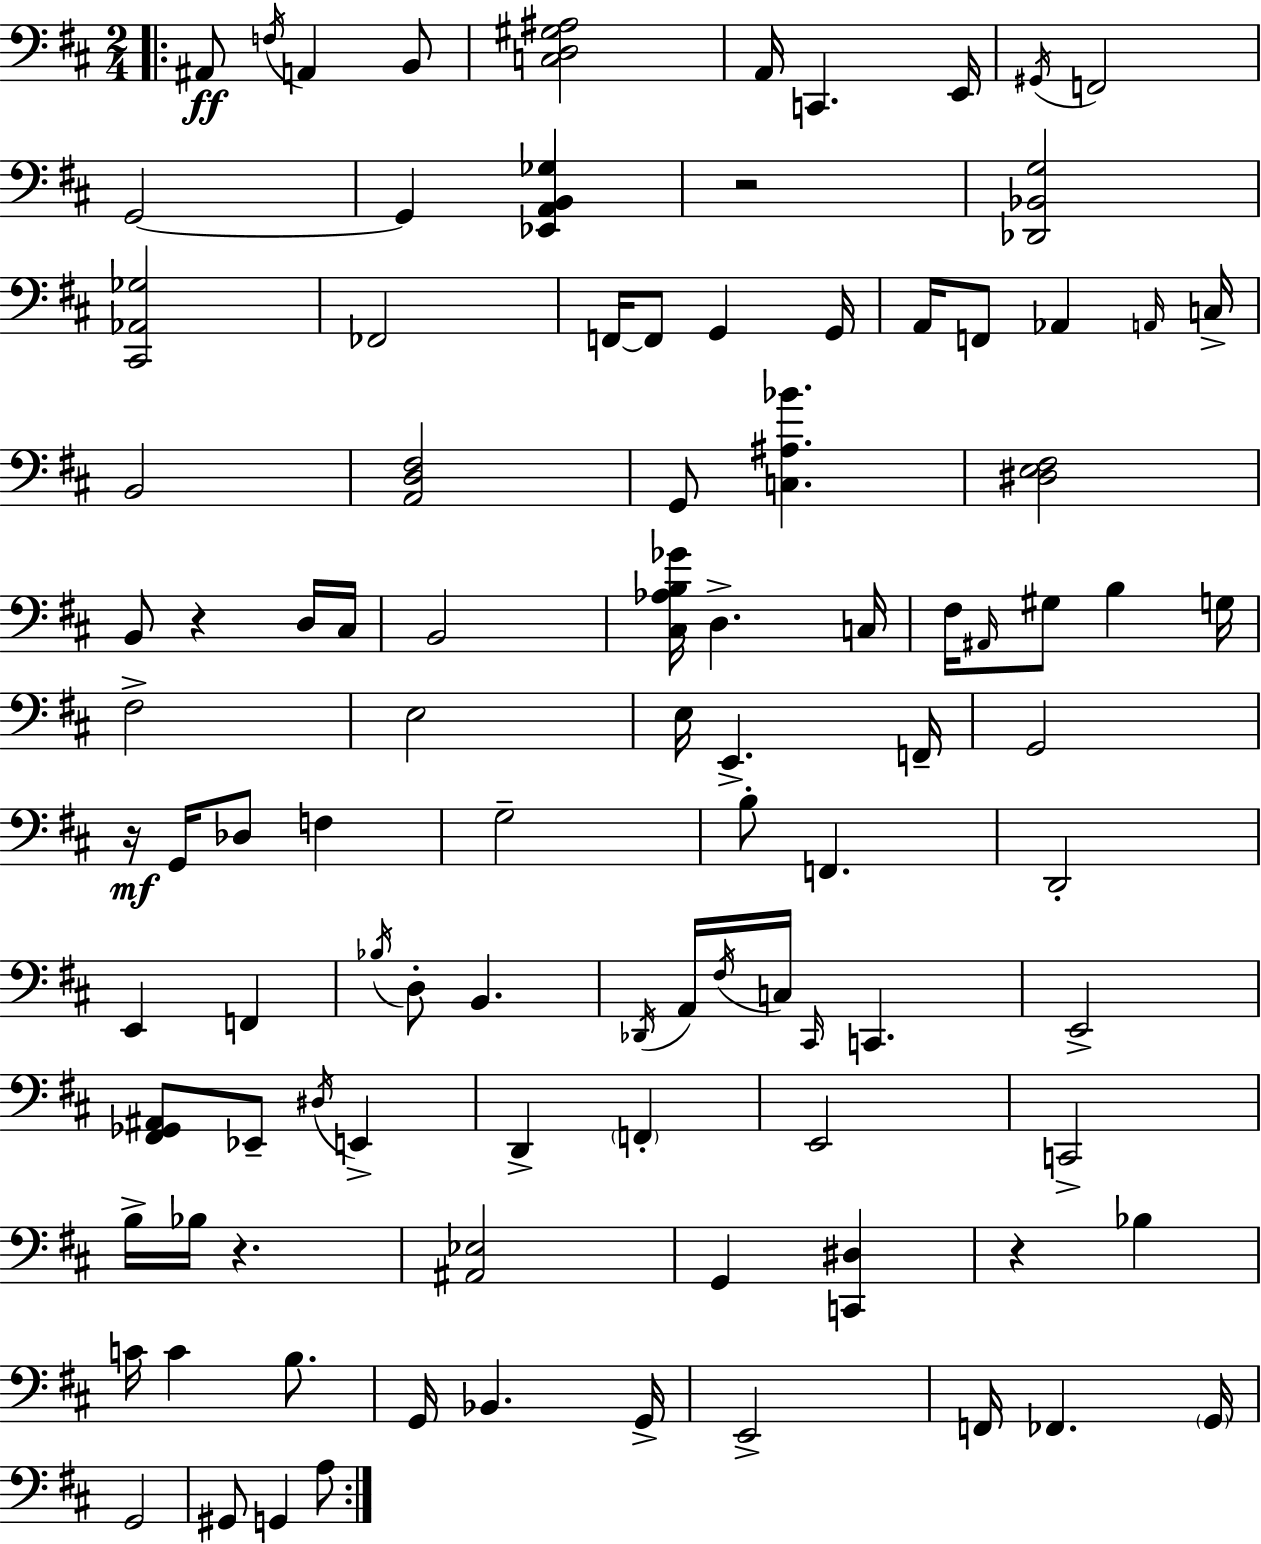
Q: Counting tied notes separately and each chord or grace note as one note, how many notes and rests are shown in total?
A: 100